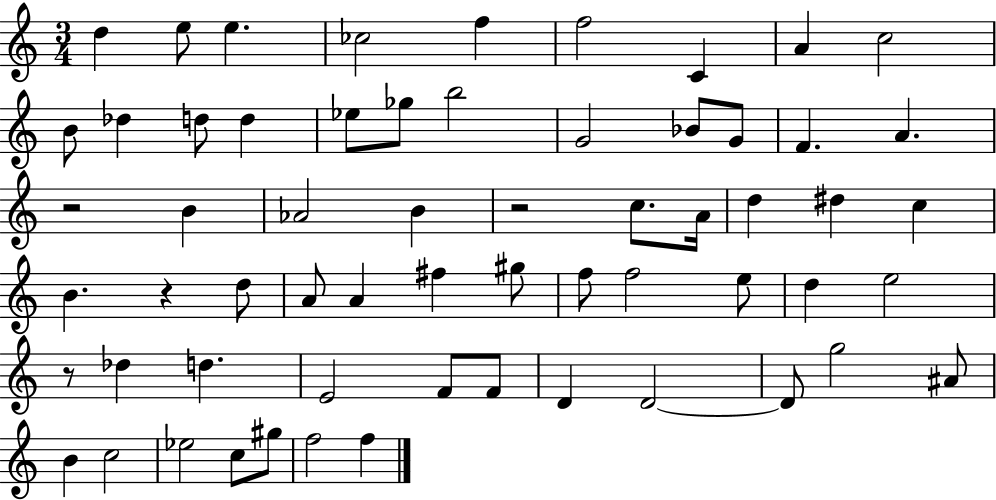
D5/q E5/e E5/q. Cb5/h F5/q F5/h C4/q A4/q C5/h B4/e Db5/q D5/e D5/q Eb5/e Gb5/e B5/h G4/h Bb4/e G4/e F4/q. A4/q. R/h B4/q Ab4/h B4/q R/h C5/e. A4/s D5/q D#5/q C5/q B4/q. R/q D5/e A4/e A4/q F#5/q G#5/e F5/e F5/h E5/e D5/q E5/h R/e Db5/q D5/q. E4/h F4/e F4/e D4/q D4/h D4/e G5/h A#4/e B4/q C5/h Eb5/h C5/e G#5/e F5/h F5/q